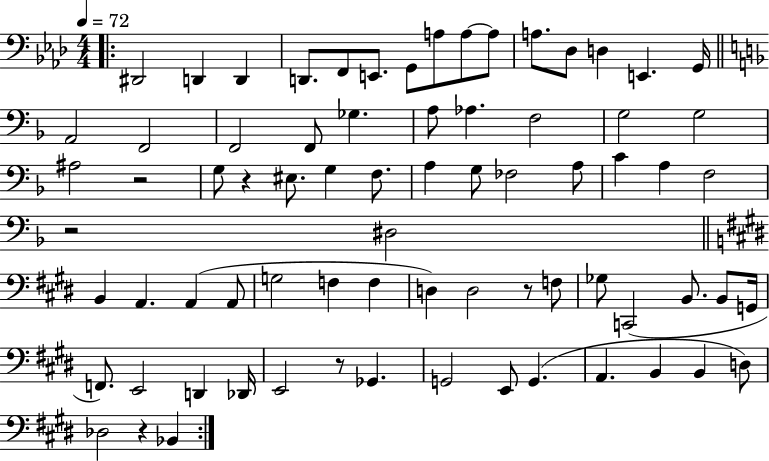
{
  \clef bass
  \numericTimeSignature
  \time 4/4
  \key aes \major
  \tempo 4 = 72
  \repeat volta 2 { \bar ".|:" dis,2 d,4 d,4 | d,8. f,8 e,8. g,8 a8 a8~ a8 | a8. des8 d4 e,4. g,16 | \bar "||" \break \key d \minor a,2 f,2 | f,2 f,8 ges4. | a8 aes4. f2 | g2 g2 | \break ais2 r2 | g8 r4 eis8. g4 f8. | a4 g8 fes2 a8 | c'4 a4 f2 | \break r2 dis2 | \bar "||" \break \key e \major b,4 a,4. a,4( a,8 | g2 f4 f4 | d4) d2 r8 f8 | ges8 c,2( b,8. b,8 g,16 | \break f,8.) e,2 d,4 des,16 | e,2 r8 ges,4. | g,2 e,8 g,4.( | a,4. b,4 b,4 d8) | \break des2 r4 bes,4 | }
}